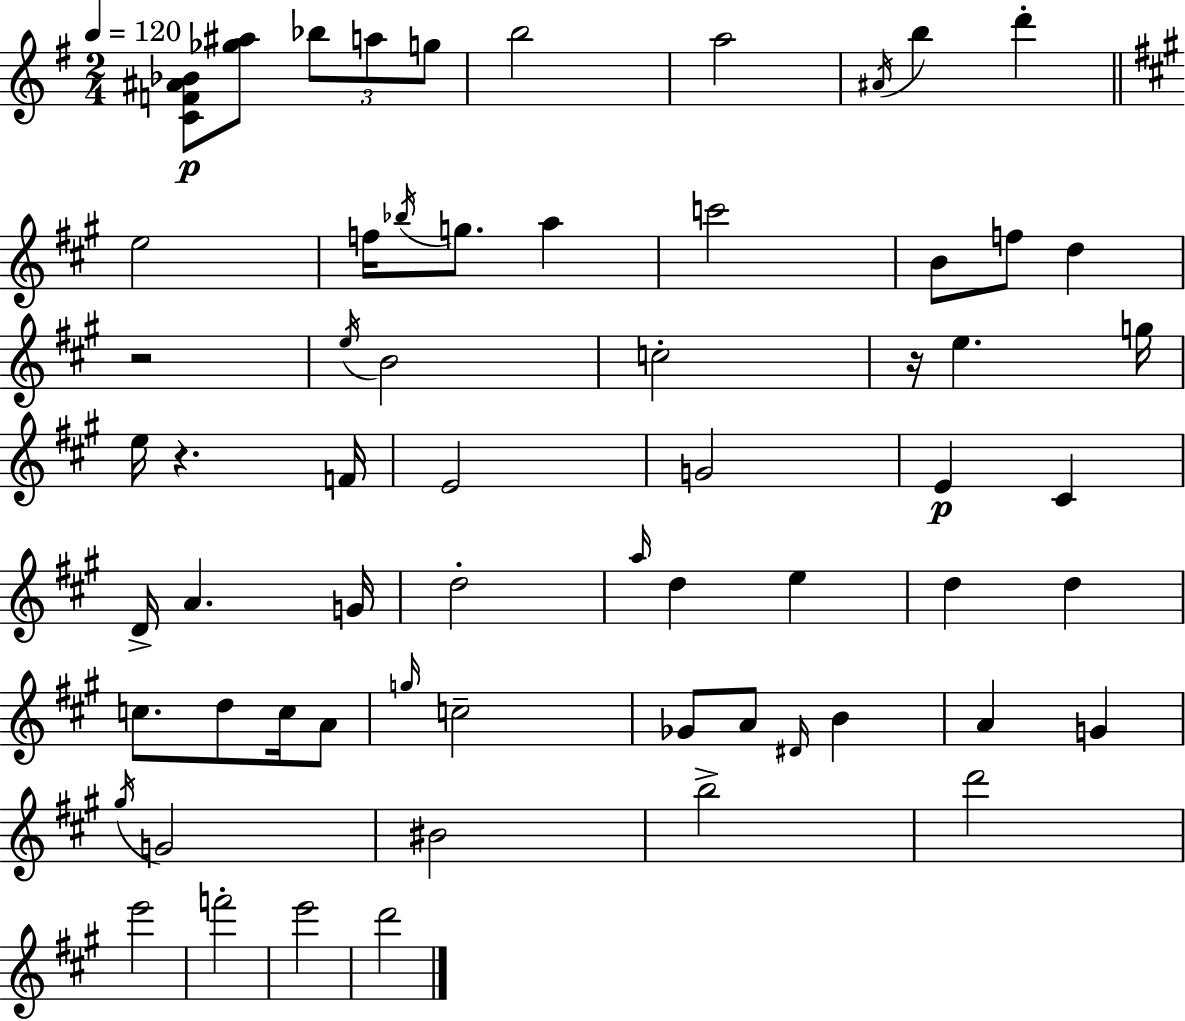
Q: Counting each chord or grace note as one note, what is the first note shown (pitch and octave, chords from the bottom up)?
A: [C4,F4,A#4,Bb4]